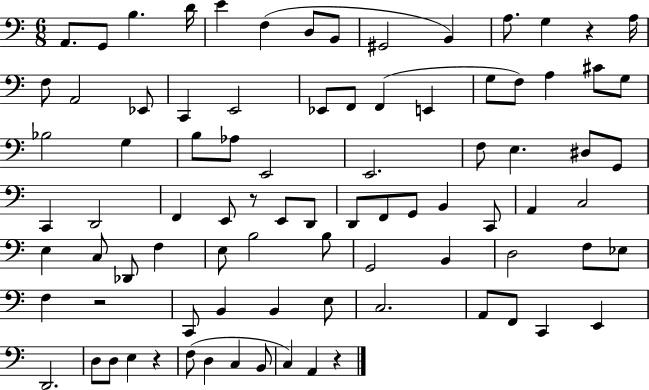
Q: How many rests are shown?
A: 5